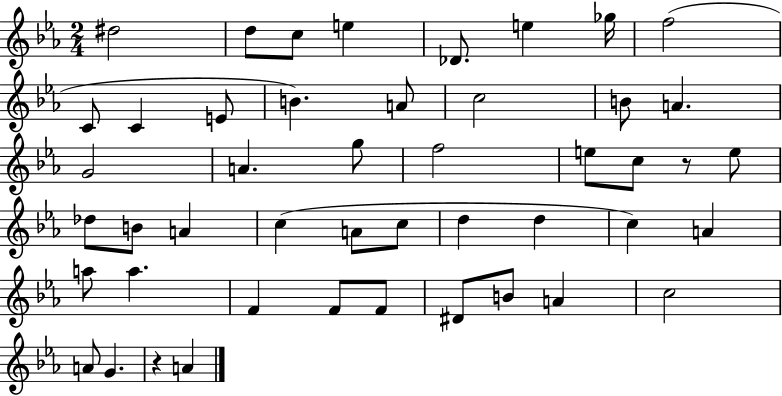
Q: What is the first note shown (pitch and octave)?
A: D#5